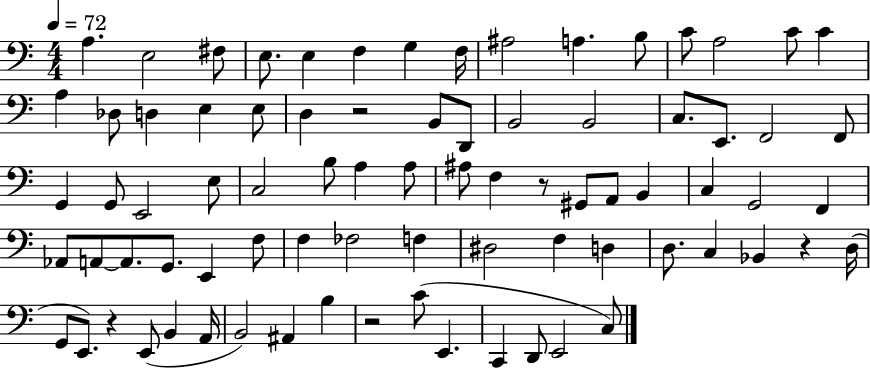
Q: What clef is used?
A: bass